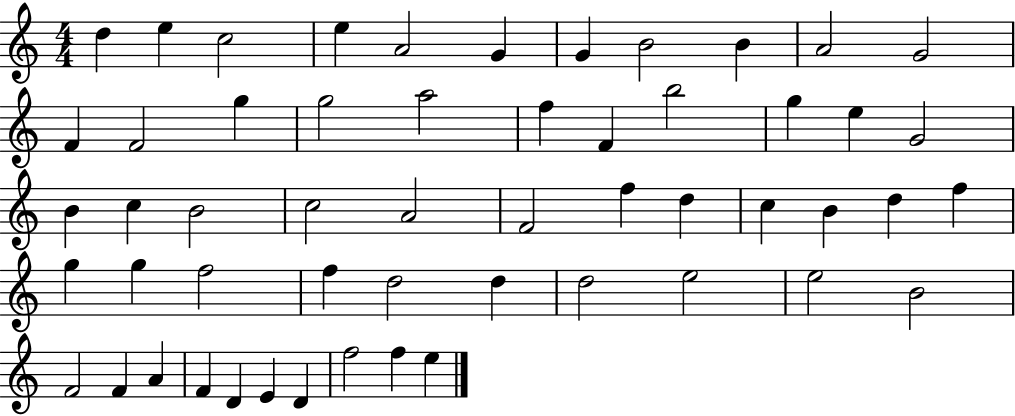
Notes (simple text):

D5/q E5/q C5/h E5/q A4/h G4/q G4/q B4/h B4/q A4/h G4/h F4/q F4/h G5/q G5/h A5/h F5/q F4/q B5/h G5/q E5/q G4/h B4/q C5/q B4/h C5/h A4/h F4/h F5/q D5/q C5/q B4/q D5/q F5/q G5/q G5/q F5/h F5/q D5/h D5/q D5/h E5/h E5/h B4/h F4/h F4/q A4/q F4/q D4/q E4/q D4/q F5/h F5/q E5/q